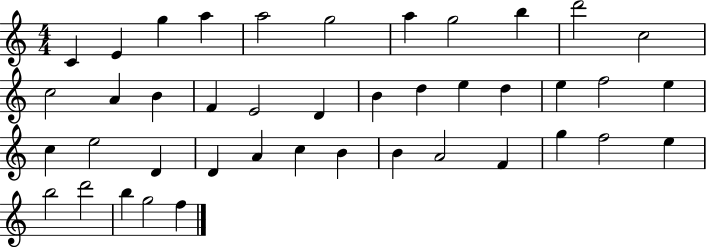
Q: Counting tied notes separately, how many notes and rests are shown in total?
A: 42